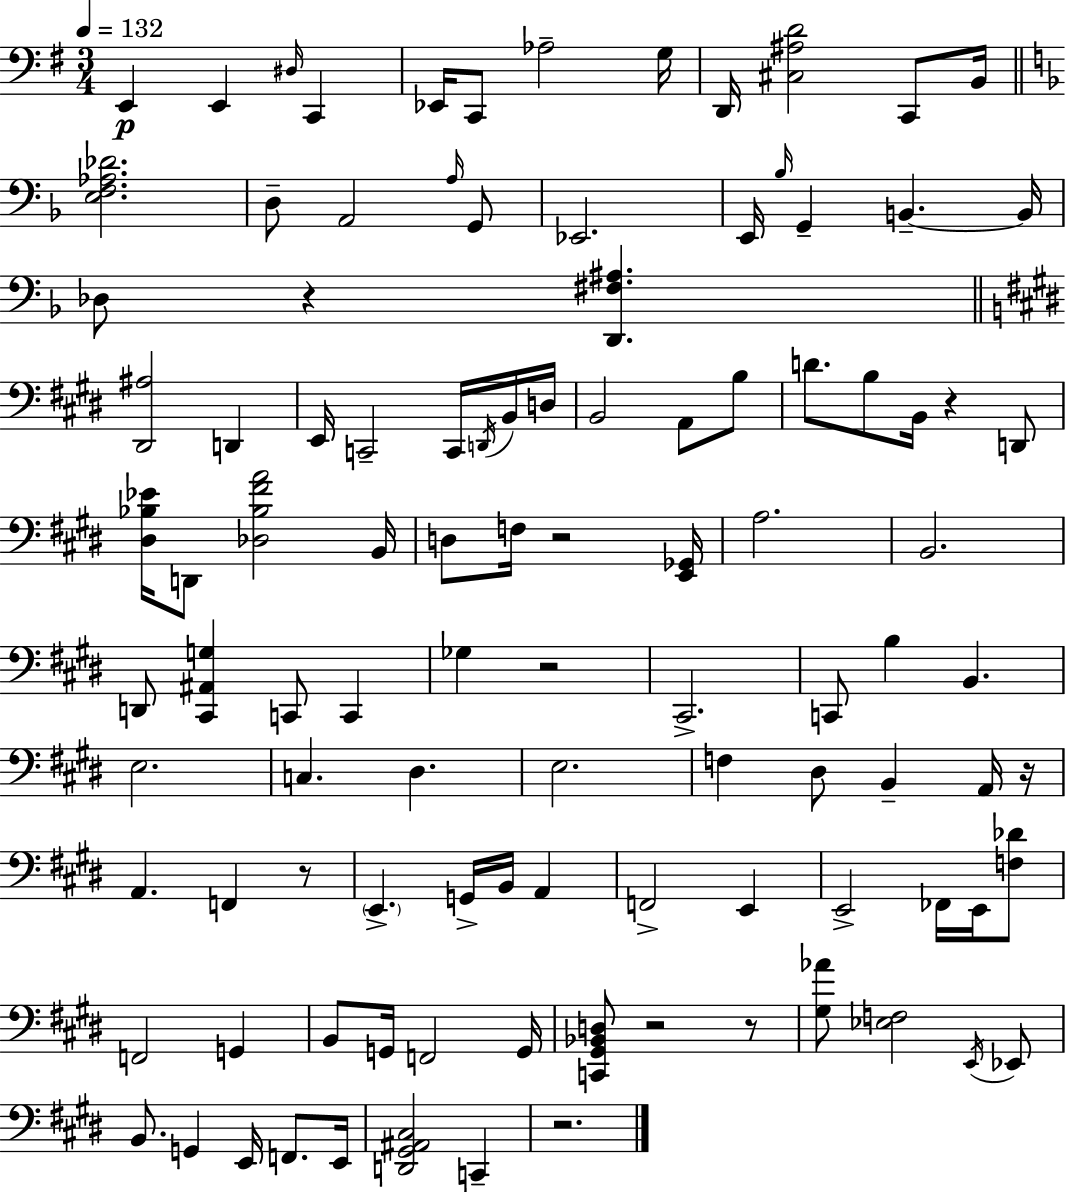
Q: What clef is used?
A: bass